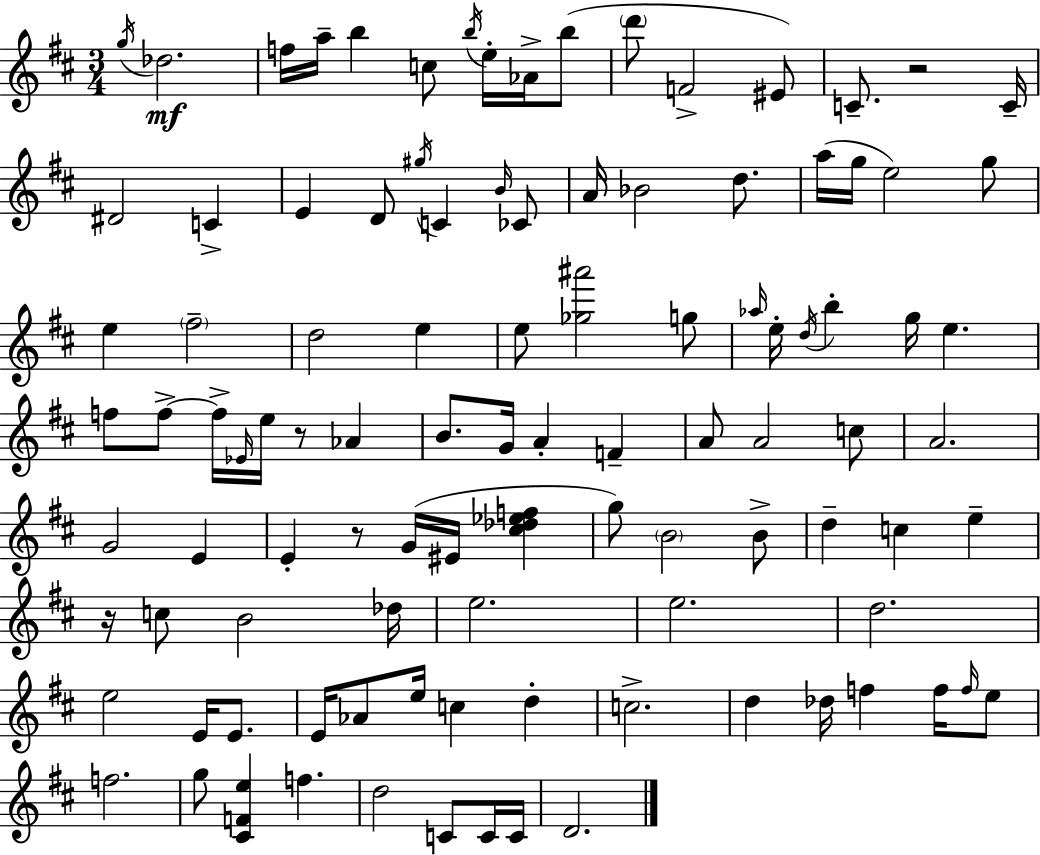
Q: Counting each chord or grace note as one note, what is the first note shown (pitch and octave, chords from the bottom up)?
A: G5